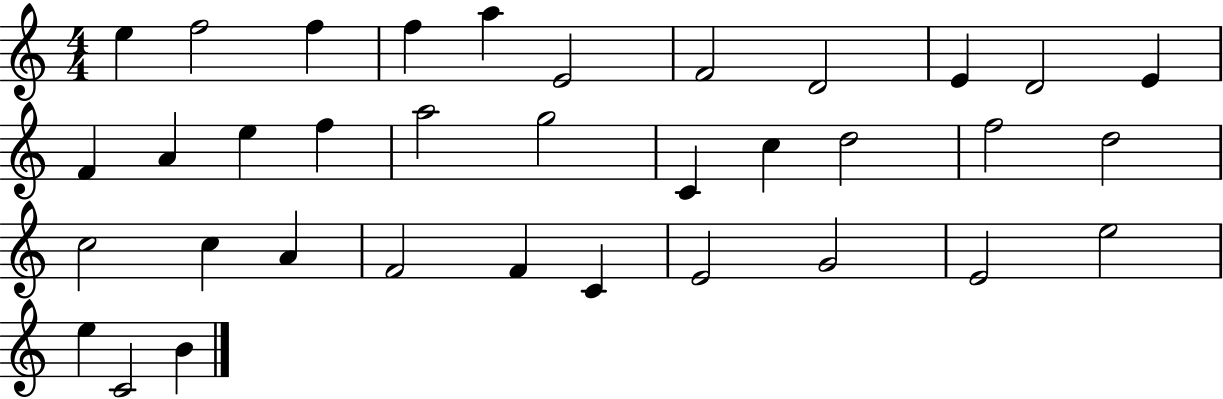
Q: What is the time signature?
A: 4/4